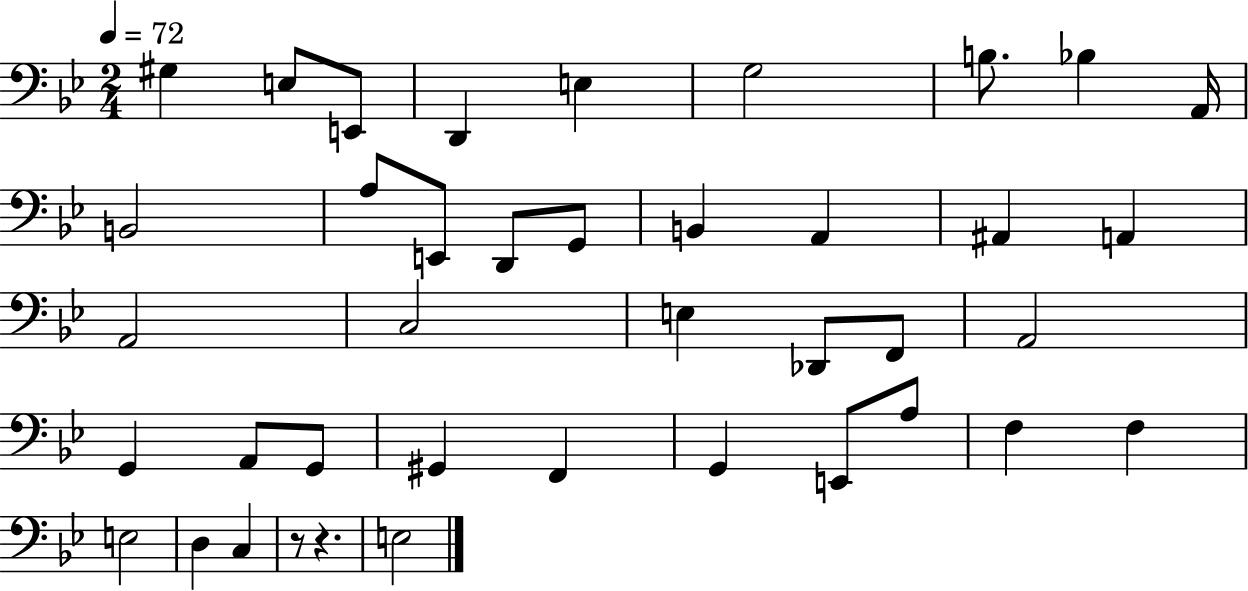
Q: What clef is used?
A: bass